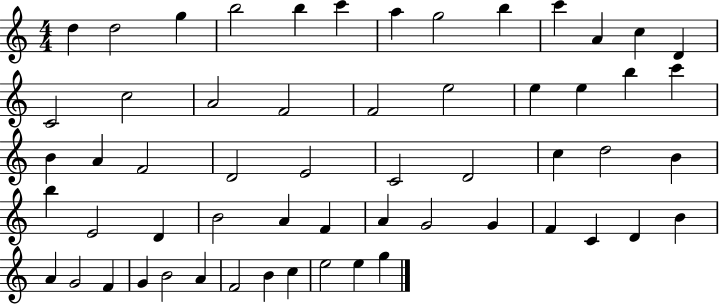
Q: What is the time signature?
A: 4/4